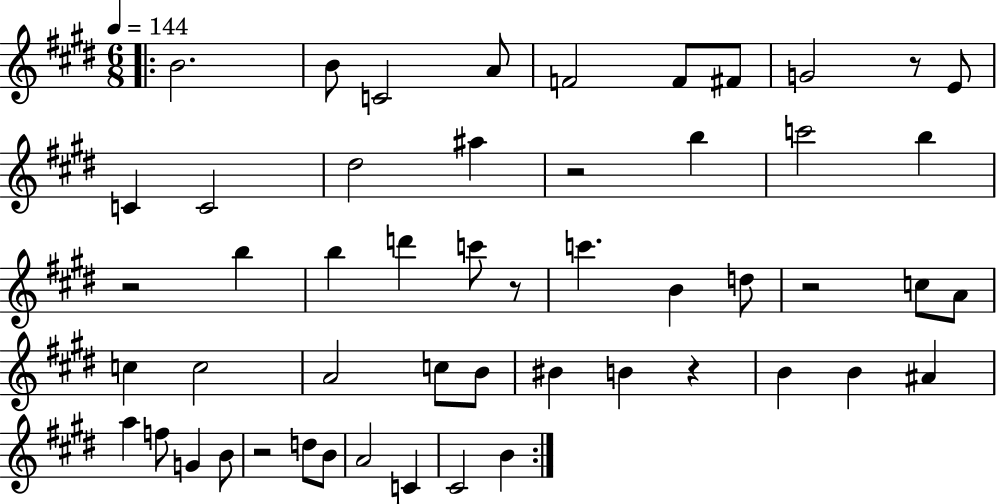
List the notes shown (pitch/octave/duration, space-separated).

B4/h. B4/e C4/h A4/e F4/h F4/e F#4/e G4/h R/e E4/e C4/q C4/h D#5/h A#5/q R/h B5/q C6/h B5/q R/h B5/q B5/q D6/q C6/e R/e C6/q. B4/q D5/e R/h C5/e A4/e C5/q C5/h A4/h C5/e B4/e B#4/q B4/q R/q B4/q B4/q A#4/q A5/q F5/e G4/q B4/e R/h D5/e B4/e A4/h C4/q C#4/h B4/q